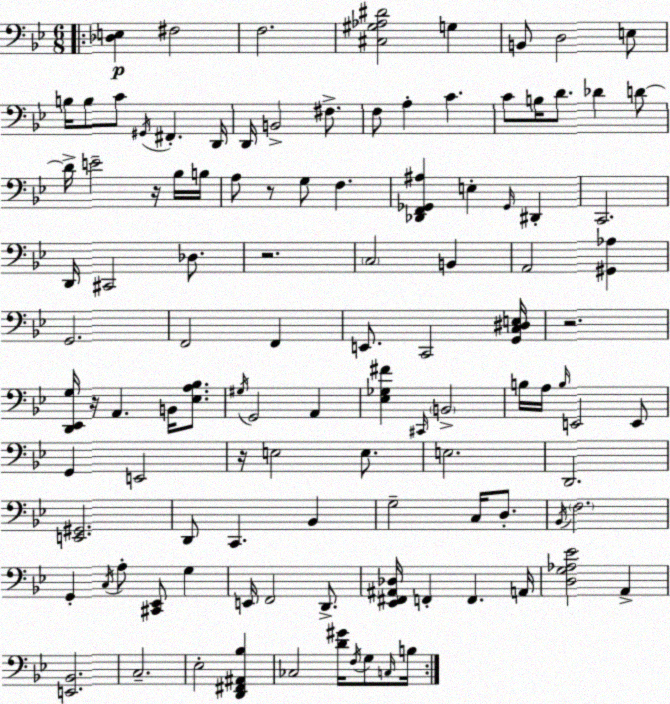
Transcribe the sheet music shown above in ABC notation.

X:1
T:
M:6/8
L:1/8
K:Bb clef=bass
|: !p![_D,=E,]2 ^F,4 | F,6 | [^C,^G,_A,^D]4 =G,2 | =B,, D,4 =E, |
=B,/2 =B, C {/^G,,/2} .^F,,3 D,,/2 | D,,/2 !accent!=B,,4 !accent!^F,3/2 | F, .A,2 C3 | C =B,/2 D3/2 _D2 =D- |
!accent!D/2 !tenuto!=E4 z/2 B,/2 =B,/2 | A, z G, F,3 | [_D,,F,,_G,,^A,]2 .=E,2 {_G,,/2} .^D,,2 | C,,6 |
D,,/2 ^C,,4 _D,3/2 | z6 | C,4 =B,,2 | A,,4 [^G,,_A,]2 |
G,,6 | F,,4 F,,2 | =E,,3/2 C,,4 [G,,C,^D,=E,]/2 | z6 |
[D,,E,,G,]/2 z/2 A,,3 =B,,/2 [E,A,_B,]3/2 | {/^G,/2} =G,,4 A,,2 | [E,_G,^F]2 {^C,,/2} !accent!=B,,4 | =B,/2 A,/2 {=B,/2} =E,,4 =E,, |
G,,2 =E,,4 | z/2 =E,4 =E,3/2 | =E,6 | D,,6 |
[=E,,^G,,]6 | D,, C,,3 B,,2 | !tenuto!G,4 C,/2 .D,3/2 | {/B,,/2} F,6 |
.G,,2 {/C,/2} .A, [^C,,E,,] G,2 | =E,,/2 F,,4 !accent!D,,3/2 | [E,,^F,,^A,,_D,]/2 .=F,,2 =F,,3 =A,,/2 | [D,G,_A,E]4 !accent!=A,,2 |
[=E,,B,,]6 | !tenuto!C,6 | .E,4 [D,,^F,,^A,,B,]2 | _C,4 [D^G]/2 {/F,/2} =G, {=C,/2} =B,/2 :|